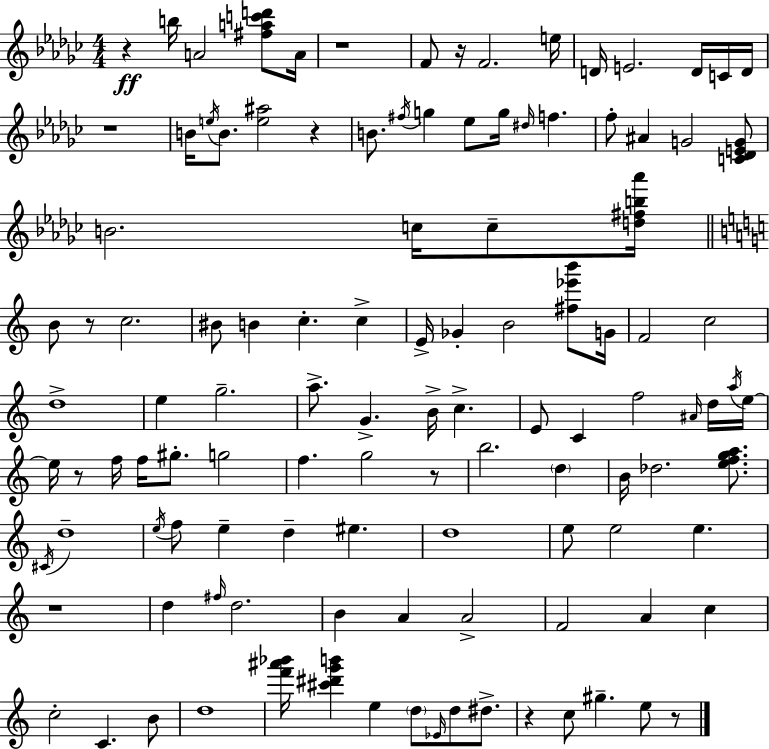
R/q B5/s A4/h [F#5,A5,C6,D6]/e A4/s R/w F4/e R/s F4/h. E5/s D4/s E4/h. D4/s C4/s D4/s R/w B4/s {E5/s} B4/e. [E5,A#5]/h R/q B4/e. {F#5/s} G5/q Eb5/e G5/s {D#5/s} F5/q. F5/e A#4/q G4/h [C4,Db4,E4,G4]/e B4/h. C5/s C5/e [D5,F#5,B5,Ab6]/s B4/e R/e C5/h. B#4/e B4/q C5/q. C5/q E4/s Gb4/q B4/h [F#5,Eb6,B6]/e G4/s F4/h C5/h D5/w E5/q G5/h. A5/e. G4/q. B4/s C5/q. E4/e C4/q F5/h {A#4/s} D5/s {A5/s} E5/s E5/s R/e F5/s F5/s G#5/e. G5/h F5/q. G5/h R/e B5/h. D5/q B4/s Db5/h. [E5,F5,G5,A5]/e. {C#4/s} D5/w {E5/s} F5/e E5/q D5/q E#5/q. D5/w E5/e E5/h E5/q. R/w D5/q {F#5/s} D5/h. B4/q A4/q A4/h F4/h A4/q C5/q C5/h C4/q. B4/e D5/w [F6,A#6,Bb6]/s [C#6,D#6,G6,B6]/q E5/q D5/e {Eb4/s} D5/e D#5/e. R/q C5/e G#5/q. E5/e R/e